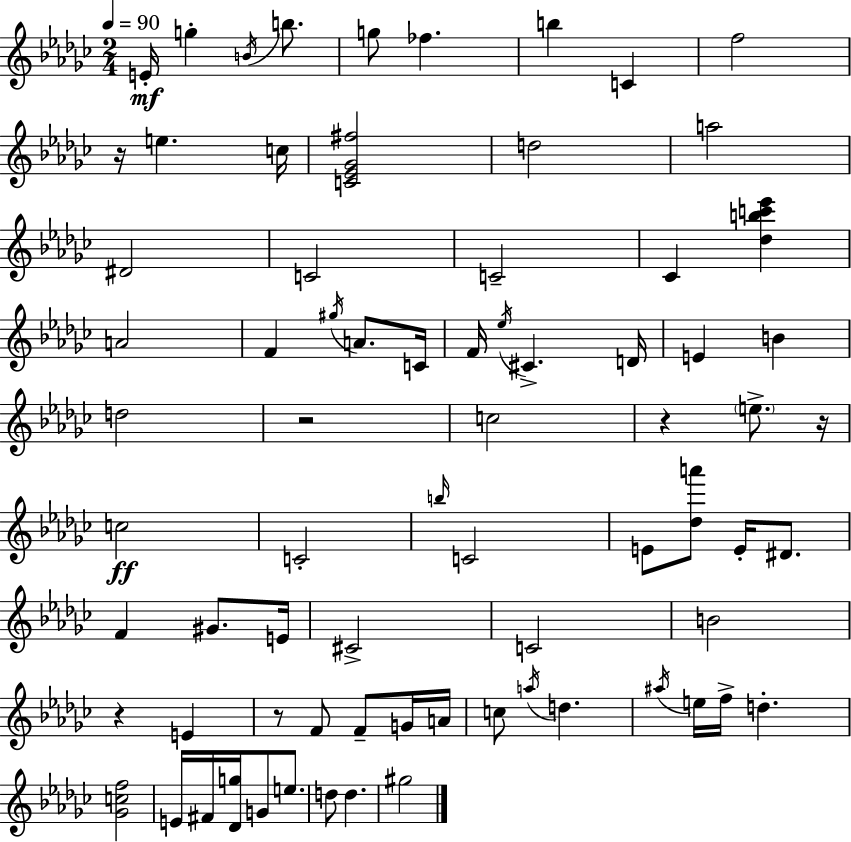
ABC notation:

X:1
T:
M:2/4
L:1/8
Q:1/4=90
K:Ebm
!mf!.=E/2 .=g2 {/=B/2} =b3/2 | =g _f3 | =b2 =C2 | f4 |
z/2 =e3 =c/2 | [=CEG^f]4 | =d4 | =a4 |
^D4 | =C4 | !tenuto!=C4 | C2 [d=b=c'e']2 |
=A4 | F2 {/^g/2} =A3/2 =C/2 | F/2 {/e/2} !accent!^C3 =D/2 | =E2 =B2 |
=d4 | z4 | =c4 | z2 !accent!=e3/2 z/2 |
!ff!=c4 | .=C4 | {=b/2} =C4 | =E [d=a'] .=E/2 ^D3/2 |
F2 ^G3/2 =E/2 | !accent!^C4 | =C4 | =B4 |
z2 =E2 | z F !tenuto!F =G/2 =A/2 | =c {/=a/2} =d3 | {/^a/2} =e/2 !accent!f/2 .=d3 |
[G=cf]4 | =E/2 ^F/2 [D=g]/2 =G =e3/2 | =d =d3 | ^g4 |]